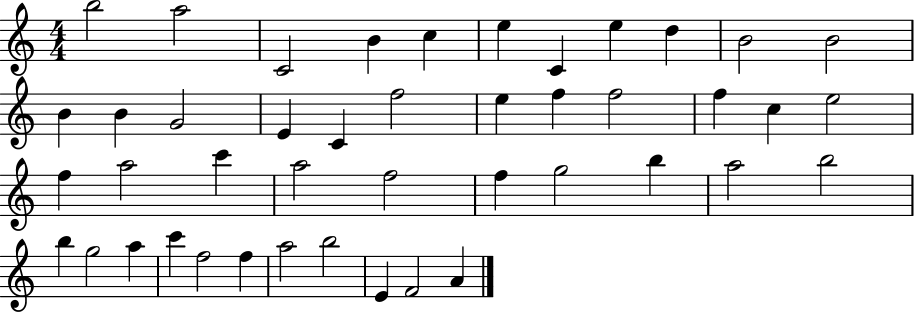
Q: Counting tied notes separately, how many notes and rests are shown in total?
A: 44